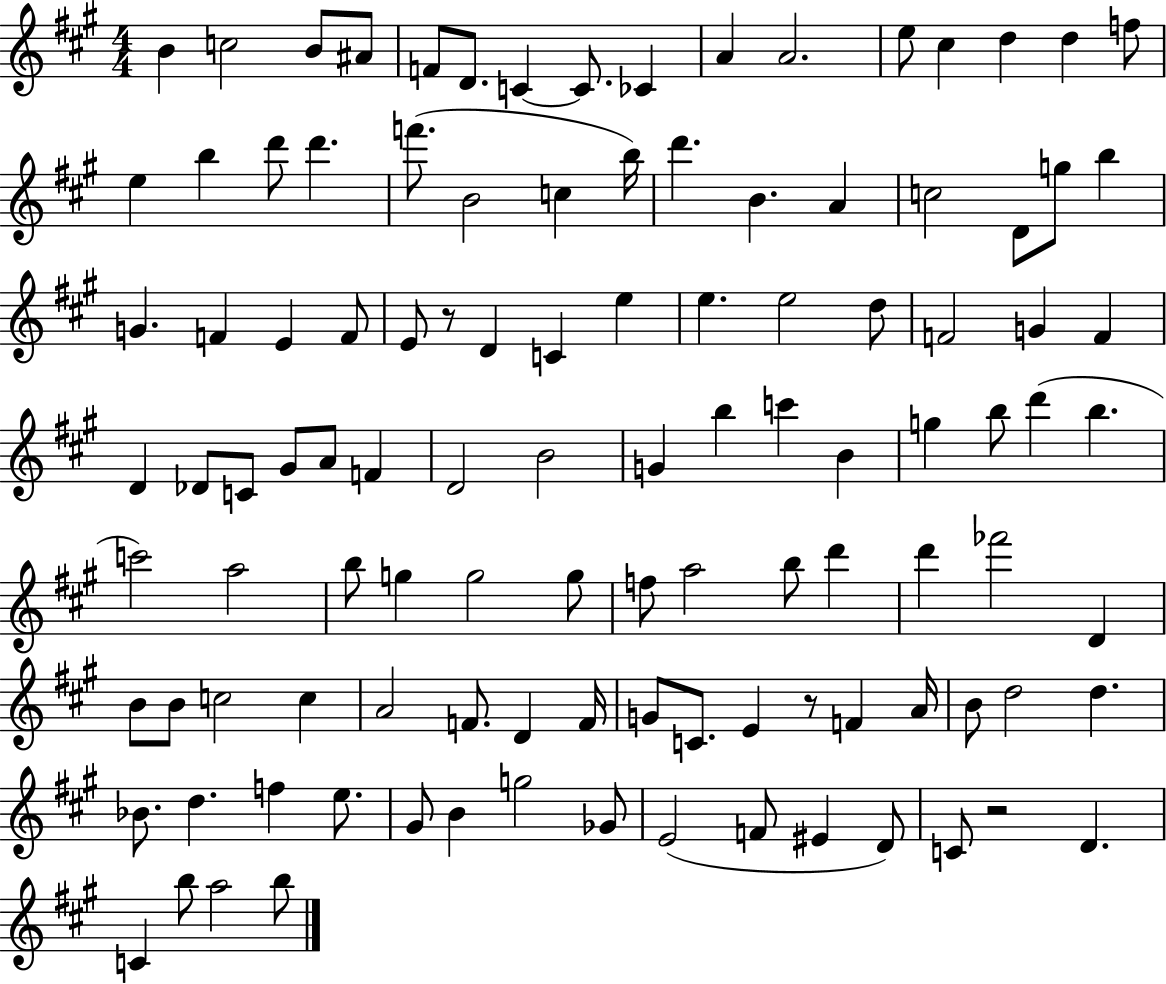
{
  \clef treble
  \numericTimeSignature
  \time 4/4
  \key a \major
  b'4 c''2 b'8 ais'8 | f'8 d'8. c'4~ c'8. ces'4 | a'4 a'2. | e''8 cis''4 d''4 d''4 f''8 | \break e''4 b''4 d'''8 d'''4. | f'''8.( b'2 c''4 b''16) | d'''4. b'4. a'4 | c''2 d'8 g''8 b''4 | \break g'4. f'4 e'4 f'8 | e'8 r8 d'4 c'4 e''4 | e''4. e''2 d''8 | f'2 g'4 f'4 | \break d'4 des'8 c'8 gis'8 a'8 f'4 | d'2 b'2 | g'4 b''4 c'''4 b'4 | g''4 b''8 d'''4( b''4. | \break c'''2) a''2 | b''8 g''4 g''2 g''8 | f''8 a''2 b''8 d'''4 | d'''4 fes'''2 d'4 | \break b'8 b'8 c''2 c''4 | a'2 f'8. d'4 f'16 | g'8 c'8. e'4 r8 f'4 a'16 | b'8 d''2 d''4. | \break bes'8. d''4. f''4 e''8. | gis'8 b'4 g''2 ges'8 | e'2( f'8 eis'4 d'8) | c'8 r2 d'4. | \break c'4 b''8 a''2 b''8 | \bar "|."
}